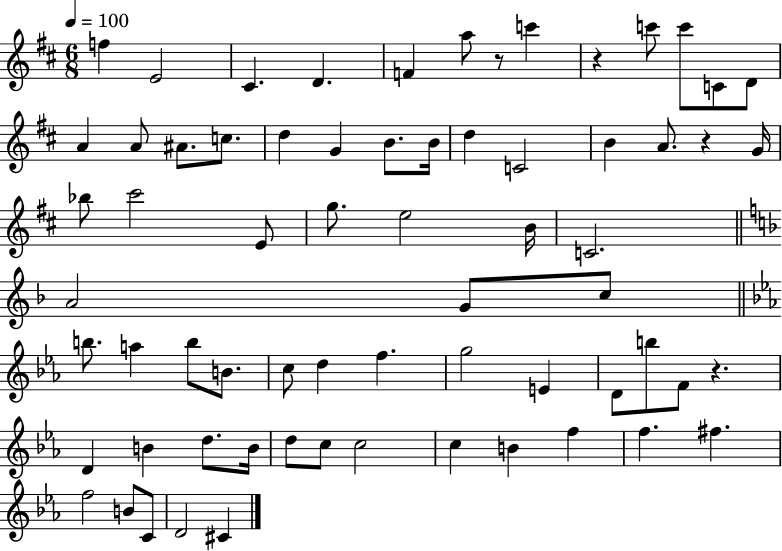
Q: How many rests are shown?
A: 4